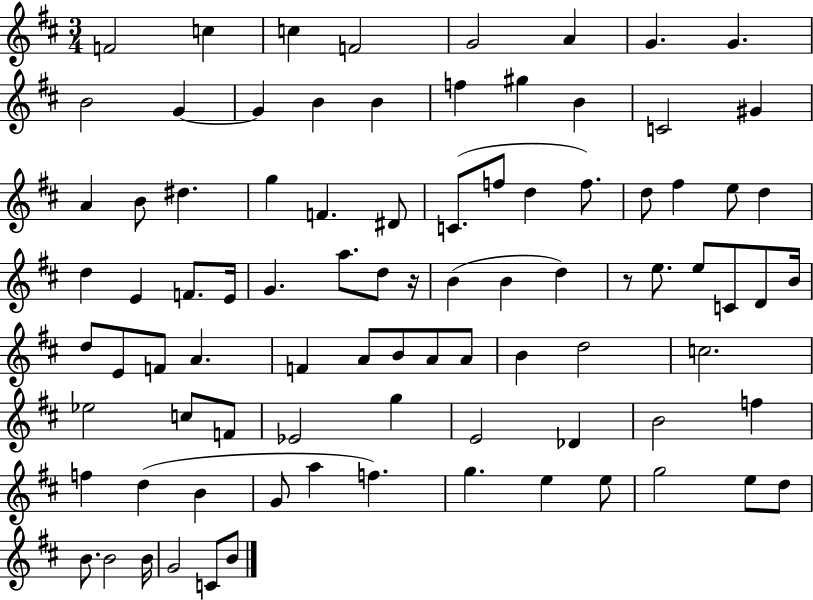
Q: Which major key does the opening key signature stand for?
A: D major